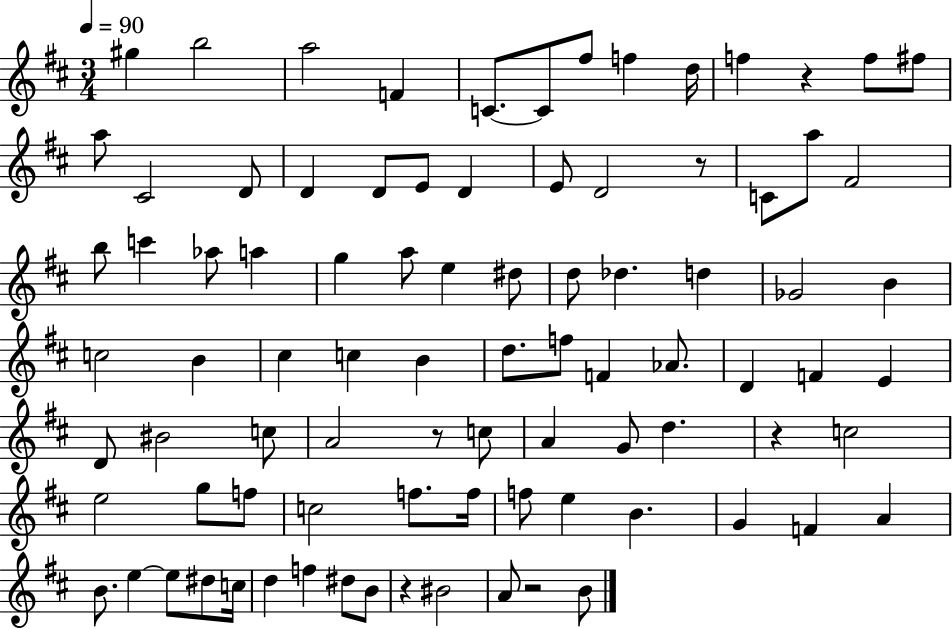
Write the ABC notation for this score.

X:1
T:
M:3/4
L:1/8
Q:1/4=90
K:D
^g2 b4 | a4 =F2 | =C3/2- =C f =f2 d/2 | =f2 z2 =f ^f |
a C4 D | D2 D E D2 | E D4 z | =C a F4 |
b =c'2 _a =a2 | g2 a e2 ^d | d _d3 =d2 | _G4 B2 |
=c4 B2 | c2 =c2 B2 | d3/2 =f =F2 _A3/2 | D2 =F2 E2 |
D ^B4 =c | A4 z =c | A2 G d3 | z2 =c4 |
e4 g =f | =c4 =f3/2 =f/2 | =f e2 B3 | G2 =F2 A2 |
B3/2 e2- e ^d =c/2 | d2 =f2 ^d B | z2 ^B4 | A z4 B |]